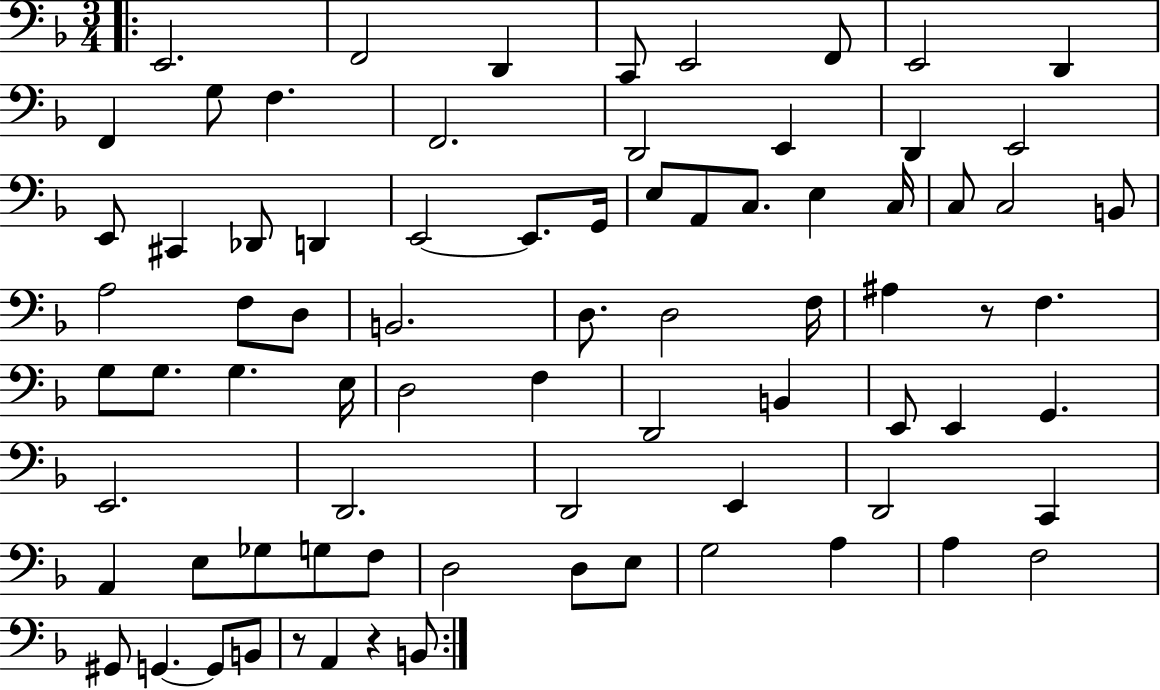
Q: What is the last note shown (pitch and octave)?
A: B2